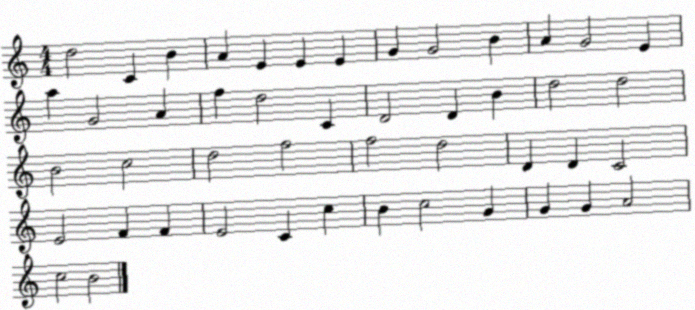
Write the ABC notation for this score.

X:1
T:
M:4/4
L:1/8
K:C
d4 C2 B2 | A2 E2 E2 E2 | G2 G4 B2 | A2 G4 E2 |
a2 G4 A2 | f2 d4 C2 | D4 D2 B2 | d4 d4 |
B4 c4 | d4 f4 | f4 d4 | D2 D2 C4 |
E4 F2 F2 | E4 C2 c2 | B2 c4 G2 | G2 G2 A4 |
c4 B4 |]